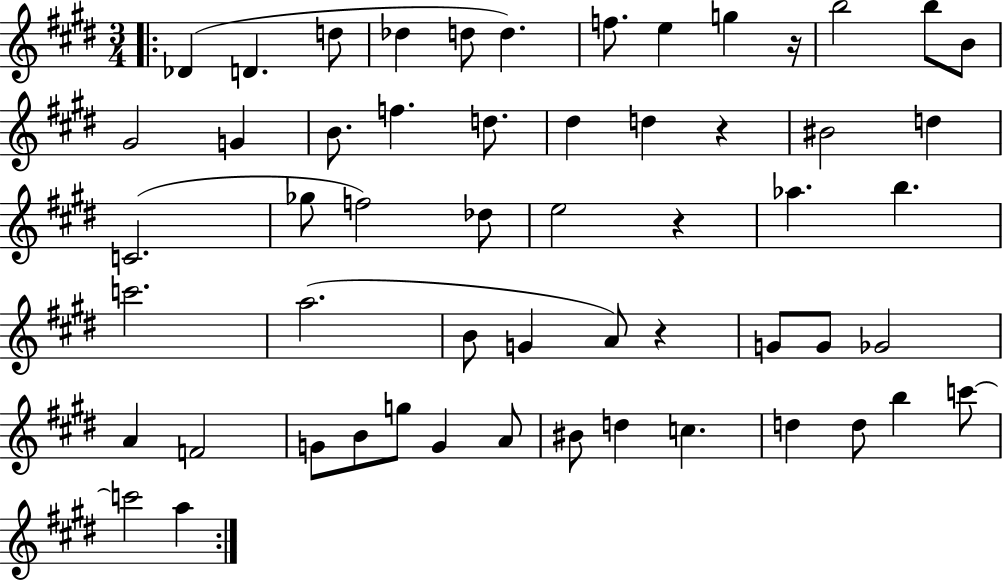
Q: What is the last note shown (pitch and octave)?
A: A5